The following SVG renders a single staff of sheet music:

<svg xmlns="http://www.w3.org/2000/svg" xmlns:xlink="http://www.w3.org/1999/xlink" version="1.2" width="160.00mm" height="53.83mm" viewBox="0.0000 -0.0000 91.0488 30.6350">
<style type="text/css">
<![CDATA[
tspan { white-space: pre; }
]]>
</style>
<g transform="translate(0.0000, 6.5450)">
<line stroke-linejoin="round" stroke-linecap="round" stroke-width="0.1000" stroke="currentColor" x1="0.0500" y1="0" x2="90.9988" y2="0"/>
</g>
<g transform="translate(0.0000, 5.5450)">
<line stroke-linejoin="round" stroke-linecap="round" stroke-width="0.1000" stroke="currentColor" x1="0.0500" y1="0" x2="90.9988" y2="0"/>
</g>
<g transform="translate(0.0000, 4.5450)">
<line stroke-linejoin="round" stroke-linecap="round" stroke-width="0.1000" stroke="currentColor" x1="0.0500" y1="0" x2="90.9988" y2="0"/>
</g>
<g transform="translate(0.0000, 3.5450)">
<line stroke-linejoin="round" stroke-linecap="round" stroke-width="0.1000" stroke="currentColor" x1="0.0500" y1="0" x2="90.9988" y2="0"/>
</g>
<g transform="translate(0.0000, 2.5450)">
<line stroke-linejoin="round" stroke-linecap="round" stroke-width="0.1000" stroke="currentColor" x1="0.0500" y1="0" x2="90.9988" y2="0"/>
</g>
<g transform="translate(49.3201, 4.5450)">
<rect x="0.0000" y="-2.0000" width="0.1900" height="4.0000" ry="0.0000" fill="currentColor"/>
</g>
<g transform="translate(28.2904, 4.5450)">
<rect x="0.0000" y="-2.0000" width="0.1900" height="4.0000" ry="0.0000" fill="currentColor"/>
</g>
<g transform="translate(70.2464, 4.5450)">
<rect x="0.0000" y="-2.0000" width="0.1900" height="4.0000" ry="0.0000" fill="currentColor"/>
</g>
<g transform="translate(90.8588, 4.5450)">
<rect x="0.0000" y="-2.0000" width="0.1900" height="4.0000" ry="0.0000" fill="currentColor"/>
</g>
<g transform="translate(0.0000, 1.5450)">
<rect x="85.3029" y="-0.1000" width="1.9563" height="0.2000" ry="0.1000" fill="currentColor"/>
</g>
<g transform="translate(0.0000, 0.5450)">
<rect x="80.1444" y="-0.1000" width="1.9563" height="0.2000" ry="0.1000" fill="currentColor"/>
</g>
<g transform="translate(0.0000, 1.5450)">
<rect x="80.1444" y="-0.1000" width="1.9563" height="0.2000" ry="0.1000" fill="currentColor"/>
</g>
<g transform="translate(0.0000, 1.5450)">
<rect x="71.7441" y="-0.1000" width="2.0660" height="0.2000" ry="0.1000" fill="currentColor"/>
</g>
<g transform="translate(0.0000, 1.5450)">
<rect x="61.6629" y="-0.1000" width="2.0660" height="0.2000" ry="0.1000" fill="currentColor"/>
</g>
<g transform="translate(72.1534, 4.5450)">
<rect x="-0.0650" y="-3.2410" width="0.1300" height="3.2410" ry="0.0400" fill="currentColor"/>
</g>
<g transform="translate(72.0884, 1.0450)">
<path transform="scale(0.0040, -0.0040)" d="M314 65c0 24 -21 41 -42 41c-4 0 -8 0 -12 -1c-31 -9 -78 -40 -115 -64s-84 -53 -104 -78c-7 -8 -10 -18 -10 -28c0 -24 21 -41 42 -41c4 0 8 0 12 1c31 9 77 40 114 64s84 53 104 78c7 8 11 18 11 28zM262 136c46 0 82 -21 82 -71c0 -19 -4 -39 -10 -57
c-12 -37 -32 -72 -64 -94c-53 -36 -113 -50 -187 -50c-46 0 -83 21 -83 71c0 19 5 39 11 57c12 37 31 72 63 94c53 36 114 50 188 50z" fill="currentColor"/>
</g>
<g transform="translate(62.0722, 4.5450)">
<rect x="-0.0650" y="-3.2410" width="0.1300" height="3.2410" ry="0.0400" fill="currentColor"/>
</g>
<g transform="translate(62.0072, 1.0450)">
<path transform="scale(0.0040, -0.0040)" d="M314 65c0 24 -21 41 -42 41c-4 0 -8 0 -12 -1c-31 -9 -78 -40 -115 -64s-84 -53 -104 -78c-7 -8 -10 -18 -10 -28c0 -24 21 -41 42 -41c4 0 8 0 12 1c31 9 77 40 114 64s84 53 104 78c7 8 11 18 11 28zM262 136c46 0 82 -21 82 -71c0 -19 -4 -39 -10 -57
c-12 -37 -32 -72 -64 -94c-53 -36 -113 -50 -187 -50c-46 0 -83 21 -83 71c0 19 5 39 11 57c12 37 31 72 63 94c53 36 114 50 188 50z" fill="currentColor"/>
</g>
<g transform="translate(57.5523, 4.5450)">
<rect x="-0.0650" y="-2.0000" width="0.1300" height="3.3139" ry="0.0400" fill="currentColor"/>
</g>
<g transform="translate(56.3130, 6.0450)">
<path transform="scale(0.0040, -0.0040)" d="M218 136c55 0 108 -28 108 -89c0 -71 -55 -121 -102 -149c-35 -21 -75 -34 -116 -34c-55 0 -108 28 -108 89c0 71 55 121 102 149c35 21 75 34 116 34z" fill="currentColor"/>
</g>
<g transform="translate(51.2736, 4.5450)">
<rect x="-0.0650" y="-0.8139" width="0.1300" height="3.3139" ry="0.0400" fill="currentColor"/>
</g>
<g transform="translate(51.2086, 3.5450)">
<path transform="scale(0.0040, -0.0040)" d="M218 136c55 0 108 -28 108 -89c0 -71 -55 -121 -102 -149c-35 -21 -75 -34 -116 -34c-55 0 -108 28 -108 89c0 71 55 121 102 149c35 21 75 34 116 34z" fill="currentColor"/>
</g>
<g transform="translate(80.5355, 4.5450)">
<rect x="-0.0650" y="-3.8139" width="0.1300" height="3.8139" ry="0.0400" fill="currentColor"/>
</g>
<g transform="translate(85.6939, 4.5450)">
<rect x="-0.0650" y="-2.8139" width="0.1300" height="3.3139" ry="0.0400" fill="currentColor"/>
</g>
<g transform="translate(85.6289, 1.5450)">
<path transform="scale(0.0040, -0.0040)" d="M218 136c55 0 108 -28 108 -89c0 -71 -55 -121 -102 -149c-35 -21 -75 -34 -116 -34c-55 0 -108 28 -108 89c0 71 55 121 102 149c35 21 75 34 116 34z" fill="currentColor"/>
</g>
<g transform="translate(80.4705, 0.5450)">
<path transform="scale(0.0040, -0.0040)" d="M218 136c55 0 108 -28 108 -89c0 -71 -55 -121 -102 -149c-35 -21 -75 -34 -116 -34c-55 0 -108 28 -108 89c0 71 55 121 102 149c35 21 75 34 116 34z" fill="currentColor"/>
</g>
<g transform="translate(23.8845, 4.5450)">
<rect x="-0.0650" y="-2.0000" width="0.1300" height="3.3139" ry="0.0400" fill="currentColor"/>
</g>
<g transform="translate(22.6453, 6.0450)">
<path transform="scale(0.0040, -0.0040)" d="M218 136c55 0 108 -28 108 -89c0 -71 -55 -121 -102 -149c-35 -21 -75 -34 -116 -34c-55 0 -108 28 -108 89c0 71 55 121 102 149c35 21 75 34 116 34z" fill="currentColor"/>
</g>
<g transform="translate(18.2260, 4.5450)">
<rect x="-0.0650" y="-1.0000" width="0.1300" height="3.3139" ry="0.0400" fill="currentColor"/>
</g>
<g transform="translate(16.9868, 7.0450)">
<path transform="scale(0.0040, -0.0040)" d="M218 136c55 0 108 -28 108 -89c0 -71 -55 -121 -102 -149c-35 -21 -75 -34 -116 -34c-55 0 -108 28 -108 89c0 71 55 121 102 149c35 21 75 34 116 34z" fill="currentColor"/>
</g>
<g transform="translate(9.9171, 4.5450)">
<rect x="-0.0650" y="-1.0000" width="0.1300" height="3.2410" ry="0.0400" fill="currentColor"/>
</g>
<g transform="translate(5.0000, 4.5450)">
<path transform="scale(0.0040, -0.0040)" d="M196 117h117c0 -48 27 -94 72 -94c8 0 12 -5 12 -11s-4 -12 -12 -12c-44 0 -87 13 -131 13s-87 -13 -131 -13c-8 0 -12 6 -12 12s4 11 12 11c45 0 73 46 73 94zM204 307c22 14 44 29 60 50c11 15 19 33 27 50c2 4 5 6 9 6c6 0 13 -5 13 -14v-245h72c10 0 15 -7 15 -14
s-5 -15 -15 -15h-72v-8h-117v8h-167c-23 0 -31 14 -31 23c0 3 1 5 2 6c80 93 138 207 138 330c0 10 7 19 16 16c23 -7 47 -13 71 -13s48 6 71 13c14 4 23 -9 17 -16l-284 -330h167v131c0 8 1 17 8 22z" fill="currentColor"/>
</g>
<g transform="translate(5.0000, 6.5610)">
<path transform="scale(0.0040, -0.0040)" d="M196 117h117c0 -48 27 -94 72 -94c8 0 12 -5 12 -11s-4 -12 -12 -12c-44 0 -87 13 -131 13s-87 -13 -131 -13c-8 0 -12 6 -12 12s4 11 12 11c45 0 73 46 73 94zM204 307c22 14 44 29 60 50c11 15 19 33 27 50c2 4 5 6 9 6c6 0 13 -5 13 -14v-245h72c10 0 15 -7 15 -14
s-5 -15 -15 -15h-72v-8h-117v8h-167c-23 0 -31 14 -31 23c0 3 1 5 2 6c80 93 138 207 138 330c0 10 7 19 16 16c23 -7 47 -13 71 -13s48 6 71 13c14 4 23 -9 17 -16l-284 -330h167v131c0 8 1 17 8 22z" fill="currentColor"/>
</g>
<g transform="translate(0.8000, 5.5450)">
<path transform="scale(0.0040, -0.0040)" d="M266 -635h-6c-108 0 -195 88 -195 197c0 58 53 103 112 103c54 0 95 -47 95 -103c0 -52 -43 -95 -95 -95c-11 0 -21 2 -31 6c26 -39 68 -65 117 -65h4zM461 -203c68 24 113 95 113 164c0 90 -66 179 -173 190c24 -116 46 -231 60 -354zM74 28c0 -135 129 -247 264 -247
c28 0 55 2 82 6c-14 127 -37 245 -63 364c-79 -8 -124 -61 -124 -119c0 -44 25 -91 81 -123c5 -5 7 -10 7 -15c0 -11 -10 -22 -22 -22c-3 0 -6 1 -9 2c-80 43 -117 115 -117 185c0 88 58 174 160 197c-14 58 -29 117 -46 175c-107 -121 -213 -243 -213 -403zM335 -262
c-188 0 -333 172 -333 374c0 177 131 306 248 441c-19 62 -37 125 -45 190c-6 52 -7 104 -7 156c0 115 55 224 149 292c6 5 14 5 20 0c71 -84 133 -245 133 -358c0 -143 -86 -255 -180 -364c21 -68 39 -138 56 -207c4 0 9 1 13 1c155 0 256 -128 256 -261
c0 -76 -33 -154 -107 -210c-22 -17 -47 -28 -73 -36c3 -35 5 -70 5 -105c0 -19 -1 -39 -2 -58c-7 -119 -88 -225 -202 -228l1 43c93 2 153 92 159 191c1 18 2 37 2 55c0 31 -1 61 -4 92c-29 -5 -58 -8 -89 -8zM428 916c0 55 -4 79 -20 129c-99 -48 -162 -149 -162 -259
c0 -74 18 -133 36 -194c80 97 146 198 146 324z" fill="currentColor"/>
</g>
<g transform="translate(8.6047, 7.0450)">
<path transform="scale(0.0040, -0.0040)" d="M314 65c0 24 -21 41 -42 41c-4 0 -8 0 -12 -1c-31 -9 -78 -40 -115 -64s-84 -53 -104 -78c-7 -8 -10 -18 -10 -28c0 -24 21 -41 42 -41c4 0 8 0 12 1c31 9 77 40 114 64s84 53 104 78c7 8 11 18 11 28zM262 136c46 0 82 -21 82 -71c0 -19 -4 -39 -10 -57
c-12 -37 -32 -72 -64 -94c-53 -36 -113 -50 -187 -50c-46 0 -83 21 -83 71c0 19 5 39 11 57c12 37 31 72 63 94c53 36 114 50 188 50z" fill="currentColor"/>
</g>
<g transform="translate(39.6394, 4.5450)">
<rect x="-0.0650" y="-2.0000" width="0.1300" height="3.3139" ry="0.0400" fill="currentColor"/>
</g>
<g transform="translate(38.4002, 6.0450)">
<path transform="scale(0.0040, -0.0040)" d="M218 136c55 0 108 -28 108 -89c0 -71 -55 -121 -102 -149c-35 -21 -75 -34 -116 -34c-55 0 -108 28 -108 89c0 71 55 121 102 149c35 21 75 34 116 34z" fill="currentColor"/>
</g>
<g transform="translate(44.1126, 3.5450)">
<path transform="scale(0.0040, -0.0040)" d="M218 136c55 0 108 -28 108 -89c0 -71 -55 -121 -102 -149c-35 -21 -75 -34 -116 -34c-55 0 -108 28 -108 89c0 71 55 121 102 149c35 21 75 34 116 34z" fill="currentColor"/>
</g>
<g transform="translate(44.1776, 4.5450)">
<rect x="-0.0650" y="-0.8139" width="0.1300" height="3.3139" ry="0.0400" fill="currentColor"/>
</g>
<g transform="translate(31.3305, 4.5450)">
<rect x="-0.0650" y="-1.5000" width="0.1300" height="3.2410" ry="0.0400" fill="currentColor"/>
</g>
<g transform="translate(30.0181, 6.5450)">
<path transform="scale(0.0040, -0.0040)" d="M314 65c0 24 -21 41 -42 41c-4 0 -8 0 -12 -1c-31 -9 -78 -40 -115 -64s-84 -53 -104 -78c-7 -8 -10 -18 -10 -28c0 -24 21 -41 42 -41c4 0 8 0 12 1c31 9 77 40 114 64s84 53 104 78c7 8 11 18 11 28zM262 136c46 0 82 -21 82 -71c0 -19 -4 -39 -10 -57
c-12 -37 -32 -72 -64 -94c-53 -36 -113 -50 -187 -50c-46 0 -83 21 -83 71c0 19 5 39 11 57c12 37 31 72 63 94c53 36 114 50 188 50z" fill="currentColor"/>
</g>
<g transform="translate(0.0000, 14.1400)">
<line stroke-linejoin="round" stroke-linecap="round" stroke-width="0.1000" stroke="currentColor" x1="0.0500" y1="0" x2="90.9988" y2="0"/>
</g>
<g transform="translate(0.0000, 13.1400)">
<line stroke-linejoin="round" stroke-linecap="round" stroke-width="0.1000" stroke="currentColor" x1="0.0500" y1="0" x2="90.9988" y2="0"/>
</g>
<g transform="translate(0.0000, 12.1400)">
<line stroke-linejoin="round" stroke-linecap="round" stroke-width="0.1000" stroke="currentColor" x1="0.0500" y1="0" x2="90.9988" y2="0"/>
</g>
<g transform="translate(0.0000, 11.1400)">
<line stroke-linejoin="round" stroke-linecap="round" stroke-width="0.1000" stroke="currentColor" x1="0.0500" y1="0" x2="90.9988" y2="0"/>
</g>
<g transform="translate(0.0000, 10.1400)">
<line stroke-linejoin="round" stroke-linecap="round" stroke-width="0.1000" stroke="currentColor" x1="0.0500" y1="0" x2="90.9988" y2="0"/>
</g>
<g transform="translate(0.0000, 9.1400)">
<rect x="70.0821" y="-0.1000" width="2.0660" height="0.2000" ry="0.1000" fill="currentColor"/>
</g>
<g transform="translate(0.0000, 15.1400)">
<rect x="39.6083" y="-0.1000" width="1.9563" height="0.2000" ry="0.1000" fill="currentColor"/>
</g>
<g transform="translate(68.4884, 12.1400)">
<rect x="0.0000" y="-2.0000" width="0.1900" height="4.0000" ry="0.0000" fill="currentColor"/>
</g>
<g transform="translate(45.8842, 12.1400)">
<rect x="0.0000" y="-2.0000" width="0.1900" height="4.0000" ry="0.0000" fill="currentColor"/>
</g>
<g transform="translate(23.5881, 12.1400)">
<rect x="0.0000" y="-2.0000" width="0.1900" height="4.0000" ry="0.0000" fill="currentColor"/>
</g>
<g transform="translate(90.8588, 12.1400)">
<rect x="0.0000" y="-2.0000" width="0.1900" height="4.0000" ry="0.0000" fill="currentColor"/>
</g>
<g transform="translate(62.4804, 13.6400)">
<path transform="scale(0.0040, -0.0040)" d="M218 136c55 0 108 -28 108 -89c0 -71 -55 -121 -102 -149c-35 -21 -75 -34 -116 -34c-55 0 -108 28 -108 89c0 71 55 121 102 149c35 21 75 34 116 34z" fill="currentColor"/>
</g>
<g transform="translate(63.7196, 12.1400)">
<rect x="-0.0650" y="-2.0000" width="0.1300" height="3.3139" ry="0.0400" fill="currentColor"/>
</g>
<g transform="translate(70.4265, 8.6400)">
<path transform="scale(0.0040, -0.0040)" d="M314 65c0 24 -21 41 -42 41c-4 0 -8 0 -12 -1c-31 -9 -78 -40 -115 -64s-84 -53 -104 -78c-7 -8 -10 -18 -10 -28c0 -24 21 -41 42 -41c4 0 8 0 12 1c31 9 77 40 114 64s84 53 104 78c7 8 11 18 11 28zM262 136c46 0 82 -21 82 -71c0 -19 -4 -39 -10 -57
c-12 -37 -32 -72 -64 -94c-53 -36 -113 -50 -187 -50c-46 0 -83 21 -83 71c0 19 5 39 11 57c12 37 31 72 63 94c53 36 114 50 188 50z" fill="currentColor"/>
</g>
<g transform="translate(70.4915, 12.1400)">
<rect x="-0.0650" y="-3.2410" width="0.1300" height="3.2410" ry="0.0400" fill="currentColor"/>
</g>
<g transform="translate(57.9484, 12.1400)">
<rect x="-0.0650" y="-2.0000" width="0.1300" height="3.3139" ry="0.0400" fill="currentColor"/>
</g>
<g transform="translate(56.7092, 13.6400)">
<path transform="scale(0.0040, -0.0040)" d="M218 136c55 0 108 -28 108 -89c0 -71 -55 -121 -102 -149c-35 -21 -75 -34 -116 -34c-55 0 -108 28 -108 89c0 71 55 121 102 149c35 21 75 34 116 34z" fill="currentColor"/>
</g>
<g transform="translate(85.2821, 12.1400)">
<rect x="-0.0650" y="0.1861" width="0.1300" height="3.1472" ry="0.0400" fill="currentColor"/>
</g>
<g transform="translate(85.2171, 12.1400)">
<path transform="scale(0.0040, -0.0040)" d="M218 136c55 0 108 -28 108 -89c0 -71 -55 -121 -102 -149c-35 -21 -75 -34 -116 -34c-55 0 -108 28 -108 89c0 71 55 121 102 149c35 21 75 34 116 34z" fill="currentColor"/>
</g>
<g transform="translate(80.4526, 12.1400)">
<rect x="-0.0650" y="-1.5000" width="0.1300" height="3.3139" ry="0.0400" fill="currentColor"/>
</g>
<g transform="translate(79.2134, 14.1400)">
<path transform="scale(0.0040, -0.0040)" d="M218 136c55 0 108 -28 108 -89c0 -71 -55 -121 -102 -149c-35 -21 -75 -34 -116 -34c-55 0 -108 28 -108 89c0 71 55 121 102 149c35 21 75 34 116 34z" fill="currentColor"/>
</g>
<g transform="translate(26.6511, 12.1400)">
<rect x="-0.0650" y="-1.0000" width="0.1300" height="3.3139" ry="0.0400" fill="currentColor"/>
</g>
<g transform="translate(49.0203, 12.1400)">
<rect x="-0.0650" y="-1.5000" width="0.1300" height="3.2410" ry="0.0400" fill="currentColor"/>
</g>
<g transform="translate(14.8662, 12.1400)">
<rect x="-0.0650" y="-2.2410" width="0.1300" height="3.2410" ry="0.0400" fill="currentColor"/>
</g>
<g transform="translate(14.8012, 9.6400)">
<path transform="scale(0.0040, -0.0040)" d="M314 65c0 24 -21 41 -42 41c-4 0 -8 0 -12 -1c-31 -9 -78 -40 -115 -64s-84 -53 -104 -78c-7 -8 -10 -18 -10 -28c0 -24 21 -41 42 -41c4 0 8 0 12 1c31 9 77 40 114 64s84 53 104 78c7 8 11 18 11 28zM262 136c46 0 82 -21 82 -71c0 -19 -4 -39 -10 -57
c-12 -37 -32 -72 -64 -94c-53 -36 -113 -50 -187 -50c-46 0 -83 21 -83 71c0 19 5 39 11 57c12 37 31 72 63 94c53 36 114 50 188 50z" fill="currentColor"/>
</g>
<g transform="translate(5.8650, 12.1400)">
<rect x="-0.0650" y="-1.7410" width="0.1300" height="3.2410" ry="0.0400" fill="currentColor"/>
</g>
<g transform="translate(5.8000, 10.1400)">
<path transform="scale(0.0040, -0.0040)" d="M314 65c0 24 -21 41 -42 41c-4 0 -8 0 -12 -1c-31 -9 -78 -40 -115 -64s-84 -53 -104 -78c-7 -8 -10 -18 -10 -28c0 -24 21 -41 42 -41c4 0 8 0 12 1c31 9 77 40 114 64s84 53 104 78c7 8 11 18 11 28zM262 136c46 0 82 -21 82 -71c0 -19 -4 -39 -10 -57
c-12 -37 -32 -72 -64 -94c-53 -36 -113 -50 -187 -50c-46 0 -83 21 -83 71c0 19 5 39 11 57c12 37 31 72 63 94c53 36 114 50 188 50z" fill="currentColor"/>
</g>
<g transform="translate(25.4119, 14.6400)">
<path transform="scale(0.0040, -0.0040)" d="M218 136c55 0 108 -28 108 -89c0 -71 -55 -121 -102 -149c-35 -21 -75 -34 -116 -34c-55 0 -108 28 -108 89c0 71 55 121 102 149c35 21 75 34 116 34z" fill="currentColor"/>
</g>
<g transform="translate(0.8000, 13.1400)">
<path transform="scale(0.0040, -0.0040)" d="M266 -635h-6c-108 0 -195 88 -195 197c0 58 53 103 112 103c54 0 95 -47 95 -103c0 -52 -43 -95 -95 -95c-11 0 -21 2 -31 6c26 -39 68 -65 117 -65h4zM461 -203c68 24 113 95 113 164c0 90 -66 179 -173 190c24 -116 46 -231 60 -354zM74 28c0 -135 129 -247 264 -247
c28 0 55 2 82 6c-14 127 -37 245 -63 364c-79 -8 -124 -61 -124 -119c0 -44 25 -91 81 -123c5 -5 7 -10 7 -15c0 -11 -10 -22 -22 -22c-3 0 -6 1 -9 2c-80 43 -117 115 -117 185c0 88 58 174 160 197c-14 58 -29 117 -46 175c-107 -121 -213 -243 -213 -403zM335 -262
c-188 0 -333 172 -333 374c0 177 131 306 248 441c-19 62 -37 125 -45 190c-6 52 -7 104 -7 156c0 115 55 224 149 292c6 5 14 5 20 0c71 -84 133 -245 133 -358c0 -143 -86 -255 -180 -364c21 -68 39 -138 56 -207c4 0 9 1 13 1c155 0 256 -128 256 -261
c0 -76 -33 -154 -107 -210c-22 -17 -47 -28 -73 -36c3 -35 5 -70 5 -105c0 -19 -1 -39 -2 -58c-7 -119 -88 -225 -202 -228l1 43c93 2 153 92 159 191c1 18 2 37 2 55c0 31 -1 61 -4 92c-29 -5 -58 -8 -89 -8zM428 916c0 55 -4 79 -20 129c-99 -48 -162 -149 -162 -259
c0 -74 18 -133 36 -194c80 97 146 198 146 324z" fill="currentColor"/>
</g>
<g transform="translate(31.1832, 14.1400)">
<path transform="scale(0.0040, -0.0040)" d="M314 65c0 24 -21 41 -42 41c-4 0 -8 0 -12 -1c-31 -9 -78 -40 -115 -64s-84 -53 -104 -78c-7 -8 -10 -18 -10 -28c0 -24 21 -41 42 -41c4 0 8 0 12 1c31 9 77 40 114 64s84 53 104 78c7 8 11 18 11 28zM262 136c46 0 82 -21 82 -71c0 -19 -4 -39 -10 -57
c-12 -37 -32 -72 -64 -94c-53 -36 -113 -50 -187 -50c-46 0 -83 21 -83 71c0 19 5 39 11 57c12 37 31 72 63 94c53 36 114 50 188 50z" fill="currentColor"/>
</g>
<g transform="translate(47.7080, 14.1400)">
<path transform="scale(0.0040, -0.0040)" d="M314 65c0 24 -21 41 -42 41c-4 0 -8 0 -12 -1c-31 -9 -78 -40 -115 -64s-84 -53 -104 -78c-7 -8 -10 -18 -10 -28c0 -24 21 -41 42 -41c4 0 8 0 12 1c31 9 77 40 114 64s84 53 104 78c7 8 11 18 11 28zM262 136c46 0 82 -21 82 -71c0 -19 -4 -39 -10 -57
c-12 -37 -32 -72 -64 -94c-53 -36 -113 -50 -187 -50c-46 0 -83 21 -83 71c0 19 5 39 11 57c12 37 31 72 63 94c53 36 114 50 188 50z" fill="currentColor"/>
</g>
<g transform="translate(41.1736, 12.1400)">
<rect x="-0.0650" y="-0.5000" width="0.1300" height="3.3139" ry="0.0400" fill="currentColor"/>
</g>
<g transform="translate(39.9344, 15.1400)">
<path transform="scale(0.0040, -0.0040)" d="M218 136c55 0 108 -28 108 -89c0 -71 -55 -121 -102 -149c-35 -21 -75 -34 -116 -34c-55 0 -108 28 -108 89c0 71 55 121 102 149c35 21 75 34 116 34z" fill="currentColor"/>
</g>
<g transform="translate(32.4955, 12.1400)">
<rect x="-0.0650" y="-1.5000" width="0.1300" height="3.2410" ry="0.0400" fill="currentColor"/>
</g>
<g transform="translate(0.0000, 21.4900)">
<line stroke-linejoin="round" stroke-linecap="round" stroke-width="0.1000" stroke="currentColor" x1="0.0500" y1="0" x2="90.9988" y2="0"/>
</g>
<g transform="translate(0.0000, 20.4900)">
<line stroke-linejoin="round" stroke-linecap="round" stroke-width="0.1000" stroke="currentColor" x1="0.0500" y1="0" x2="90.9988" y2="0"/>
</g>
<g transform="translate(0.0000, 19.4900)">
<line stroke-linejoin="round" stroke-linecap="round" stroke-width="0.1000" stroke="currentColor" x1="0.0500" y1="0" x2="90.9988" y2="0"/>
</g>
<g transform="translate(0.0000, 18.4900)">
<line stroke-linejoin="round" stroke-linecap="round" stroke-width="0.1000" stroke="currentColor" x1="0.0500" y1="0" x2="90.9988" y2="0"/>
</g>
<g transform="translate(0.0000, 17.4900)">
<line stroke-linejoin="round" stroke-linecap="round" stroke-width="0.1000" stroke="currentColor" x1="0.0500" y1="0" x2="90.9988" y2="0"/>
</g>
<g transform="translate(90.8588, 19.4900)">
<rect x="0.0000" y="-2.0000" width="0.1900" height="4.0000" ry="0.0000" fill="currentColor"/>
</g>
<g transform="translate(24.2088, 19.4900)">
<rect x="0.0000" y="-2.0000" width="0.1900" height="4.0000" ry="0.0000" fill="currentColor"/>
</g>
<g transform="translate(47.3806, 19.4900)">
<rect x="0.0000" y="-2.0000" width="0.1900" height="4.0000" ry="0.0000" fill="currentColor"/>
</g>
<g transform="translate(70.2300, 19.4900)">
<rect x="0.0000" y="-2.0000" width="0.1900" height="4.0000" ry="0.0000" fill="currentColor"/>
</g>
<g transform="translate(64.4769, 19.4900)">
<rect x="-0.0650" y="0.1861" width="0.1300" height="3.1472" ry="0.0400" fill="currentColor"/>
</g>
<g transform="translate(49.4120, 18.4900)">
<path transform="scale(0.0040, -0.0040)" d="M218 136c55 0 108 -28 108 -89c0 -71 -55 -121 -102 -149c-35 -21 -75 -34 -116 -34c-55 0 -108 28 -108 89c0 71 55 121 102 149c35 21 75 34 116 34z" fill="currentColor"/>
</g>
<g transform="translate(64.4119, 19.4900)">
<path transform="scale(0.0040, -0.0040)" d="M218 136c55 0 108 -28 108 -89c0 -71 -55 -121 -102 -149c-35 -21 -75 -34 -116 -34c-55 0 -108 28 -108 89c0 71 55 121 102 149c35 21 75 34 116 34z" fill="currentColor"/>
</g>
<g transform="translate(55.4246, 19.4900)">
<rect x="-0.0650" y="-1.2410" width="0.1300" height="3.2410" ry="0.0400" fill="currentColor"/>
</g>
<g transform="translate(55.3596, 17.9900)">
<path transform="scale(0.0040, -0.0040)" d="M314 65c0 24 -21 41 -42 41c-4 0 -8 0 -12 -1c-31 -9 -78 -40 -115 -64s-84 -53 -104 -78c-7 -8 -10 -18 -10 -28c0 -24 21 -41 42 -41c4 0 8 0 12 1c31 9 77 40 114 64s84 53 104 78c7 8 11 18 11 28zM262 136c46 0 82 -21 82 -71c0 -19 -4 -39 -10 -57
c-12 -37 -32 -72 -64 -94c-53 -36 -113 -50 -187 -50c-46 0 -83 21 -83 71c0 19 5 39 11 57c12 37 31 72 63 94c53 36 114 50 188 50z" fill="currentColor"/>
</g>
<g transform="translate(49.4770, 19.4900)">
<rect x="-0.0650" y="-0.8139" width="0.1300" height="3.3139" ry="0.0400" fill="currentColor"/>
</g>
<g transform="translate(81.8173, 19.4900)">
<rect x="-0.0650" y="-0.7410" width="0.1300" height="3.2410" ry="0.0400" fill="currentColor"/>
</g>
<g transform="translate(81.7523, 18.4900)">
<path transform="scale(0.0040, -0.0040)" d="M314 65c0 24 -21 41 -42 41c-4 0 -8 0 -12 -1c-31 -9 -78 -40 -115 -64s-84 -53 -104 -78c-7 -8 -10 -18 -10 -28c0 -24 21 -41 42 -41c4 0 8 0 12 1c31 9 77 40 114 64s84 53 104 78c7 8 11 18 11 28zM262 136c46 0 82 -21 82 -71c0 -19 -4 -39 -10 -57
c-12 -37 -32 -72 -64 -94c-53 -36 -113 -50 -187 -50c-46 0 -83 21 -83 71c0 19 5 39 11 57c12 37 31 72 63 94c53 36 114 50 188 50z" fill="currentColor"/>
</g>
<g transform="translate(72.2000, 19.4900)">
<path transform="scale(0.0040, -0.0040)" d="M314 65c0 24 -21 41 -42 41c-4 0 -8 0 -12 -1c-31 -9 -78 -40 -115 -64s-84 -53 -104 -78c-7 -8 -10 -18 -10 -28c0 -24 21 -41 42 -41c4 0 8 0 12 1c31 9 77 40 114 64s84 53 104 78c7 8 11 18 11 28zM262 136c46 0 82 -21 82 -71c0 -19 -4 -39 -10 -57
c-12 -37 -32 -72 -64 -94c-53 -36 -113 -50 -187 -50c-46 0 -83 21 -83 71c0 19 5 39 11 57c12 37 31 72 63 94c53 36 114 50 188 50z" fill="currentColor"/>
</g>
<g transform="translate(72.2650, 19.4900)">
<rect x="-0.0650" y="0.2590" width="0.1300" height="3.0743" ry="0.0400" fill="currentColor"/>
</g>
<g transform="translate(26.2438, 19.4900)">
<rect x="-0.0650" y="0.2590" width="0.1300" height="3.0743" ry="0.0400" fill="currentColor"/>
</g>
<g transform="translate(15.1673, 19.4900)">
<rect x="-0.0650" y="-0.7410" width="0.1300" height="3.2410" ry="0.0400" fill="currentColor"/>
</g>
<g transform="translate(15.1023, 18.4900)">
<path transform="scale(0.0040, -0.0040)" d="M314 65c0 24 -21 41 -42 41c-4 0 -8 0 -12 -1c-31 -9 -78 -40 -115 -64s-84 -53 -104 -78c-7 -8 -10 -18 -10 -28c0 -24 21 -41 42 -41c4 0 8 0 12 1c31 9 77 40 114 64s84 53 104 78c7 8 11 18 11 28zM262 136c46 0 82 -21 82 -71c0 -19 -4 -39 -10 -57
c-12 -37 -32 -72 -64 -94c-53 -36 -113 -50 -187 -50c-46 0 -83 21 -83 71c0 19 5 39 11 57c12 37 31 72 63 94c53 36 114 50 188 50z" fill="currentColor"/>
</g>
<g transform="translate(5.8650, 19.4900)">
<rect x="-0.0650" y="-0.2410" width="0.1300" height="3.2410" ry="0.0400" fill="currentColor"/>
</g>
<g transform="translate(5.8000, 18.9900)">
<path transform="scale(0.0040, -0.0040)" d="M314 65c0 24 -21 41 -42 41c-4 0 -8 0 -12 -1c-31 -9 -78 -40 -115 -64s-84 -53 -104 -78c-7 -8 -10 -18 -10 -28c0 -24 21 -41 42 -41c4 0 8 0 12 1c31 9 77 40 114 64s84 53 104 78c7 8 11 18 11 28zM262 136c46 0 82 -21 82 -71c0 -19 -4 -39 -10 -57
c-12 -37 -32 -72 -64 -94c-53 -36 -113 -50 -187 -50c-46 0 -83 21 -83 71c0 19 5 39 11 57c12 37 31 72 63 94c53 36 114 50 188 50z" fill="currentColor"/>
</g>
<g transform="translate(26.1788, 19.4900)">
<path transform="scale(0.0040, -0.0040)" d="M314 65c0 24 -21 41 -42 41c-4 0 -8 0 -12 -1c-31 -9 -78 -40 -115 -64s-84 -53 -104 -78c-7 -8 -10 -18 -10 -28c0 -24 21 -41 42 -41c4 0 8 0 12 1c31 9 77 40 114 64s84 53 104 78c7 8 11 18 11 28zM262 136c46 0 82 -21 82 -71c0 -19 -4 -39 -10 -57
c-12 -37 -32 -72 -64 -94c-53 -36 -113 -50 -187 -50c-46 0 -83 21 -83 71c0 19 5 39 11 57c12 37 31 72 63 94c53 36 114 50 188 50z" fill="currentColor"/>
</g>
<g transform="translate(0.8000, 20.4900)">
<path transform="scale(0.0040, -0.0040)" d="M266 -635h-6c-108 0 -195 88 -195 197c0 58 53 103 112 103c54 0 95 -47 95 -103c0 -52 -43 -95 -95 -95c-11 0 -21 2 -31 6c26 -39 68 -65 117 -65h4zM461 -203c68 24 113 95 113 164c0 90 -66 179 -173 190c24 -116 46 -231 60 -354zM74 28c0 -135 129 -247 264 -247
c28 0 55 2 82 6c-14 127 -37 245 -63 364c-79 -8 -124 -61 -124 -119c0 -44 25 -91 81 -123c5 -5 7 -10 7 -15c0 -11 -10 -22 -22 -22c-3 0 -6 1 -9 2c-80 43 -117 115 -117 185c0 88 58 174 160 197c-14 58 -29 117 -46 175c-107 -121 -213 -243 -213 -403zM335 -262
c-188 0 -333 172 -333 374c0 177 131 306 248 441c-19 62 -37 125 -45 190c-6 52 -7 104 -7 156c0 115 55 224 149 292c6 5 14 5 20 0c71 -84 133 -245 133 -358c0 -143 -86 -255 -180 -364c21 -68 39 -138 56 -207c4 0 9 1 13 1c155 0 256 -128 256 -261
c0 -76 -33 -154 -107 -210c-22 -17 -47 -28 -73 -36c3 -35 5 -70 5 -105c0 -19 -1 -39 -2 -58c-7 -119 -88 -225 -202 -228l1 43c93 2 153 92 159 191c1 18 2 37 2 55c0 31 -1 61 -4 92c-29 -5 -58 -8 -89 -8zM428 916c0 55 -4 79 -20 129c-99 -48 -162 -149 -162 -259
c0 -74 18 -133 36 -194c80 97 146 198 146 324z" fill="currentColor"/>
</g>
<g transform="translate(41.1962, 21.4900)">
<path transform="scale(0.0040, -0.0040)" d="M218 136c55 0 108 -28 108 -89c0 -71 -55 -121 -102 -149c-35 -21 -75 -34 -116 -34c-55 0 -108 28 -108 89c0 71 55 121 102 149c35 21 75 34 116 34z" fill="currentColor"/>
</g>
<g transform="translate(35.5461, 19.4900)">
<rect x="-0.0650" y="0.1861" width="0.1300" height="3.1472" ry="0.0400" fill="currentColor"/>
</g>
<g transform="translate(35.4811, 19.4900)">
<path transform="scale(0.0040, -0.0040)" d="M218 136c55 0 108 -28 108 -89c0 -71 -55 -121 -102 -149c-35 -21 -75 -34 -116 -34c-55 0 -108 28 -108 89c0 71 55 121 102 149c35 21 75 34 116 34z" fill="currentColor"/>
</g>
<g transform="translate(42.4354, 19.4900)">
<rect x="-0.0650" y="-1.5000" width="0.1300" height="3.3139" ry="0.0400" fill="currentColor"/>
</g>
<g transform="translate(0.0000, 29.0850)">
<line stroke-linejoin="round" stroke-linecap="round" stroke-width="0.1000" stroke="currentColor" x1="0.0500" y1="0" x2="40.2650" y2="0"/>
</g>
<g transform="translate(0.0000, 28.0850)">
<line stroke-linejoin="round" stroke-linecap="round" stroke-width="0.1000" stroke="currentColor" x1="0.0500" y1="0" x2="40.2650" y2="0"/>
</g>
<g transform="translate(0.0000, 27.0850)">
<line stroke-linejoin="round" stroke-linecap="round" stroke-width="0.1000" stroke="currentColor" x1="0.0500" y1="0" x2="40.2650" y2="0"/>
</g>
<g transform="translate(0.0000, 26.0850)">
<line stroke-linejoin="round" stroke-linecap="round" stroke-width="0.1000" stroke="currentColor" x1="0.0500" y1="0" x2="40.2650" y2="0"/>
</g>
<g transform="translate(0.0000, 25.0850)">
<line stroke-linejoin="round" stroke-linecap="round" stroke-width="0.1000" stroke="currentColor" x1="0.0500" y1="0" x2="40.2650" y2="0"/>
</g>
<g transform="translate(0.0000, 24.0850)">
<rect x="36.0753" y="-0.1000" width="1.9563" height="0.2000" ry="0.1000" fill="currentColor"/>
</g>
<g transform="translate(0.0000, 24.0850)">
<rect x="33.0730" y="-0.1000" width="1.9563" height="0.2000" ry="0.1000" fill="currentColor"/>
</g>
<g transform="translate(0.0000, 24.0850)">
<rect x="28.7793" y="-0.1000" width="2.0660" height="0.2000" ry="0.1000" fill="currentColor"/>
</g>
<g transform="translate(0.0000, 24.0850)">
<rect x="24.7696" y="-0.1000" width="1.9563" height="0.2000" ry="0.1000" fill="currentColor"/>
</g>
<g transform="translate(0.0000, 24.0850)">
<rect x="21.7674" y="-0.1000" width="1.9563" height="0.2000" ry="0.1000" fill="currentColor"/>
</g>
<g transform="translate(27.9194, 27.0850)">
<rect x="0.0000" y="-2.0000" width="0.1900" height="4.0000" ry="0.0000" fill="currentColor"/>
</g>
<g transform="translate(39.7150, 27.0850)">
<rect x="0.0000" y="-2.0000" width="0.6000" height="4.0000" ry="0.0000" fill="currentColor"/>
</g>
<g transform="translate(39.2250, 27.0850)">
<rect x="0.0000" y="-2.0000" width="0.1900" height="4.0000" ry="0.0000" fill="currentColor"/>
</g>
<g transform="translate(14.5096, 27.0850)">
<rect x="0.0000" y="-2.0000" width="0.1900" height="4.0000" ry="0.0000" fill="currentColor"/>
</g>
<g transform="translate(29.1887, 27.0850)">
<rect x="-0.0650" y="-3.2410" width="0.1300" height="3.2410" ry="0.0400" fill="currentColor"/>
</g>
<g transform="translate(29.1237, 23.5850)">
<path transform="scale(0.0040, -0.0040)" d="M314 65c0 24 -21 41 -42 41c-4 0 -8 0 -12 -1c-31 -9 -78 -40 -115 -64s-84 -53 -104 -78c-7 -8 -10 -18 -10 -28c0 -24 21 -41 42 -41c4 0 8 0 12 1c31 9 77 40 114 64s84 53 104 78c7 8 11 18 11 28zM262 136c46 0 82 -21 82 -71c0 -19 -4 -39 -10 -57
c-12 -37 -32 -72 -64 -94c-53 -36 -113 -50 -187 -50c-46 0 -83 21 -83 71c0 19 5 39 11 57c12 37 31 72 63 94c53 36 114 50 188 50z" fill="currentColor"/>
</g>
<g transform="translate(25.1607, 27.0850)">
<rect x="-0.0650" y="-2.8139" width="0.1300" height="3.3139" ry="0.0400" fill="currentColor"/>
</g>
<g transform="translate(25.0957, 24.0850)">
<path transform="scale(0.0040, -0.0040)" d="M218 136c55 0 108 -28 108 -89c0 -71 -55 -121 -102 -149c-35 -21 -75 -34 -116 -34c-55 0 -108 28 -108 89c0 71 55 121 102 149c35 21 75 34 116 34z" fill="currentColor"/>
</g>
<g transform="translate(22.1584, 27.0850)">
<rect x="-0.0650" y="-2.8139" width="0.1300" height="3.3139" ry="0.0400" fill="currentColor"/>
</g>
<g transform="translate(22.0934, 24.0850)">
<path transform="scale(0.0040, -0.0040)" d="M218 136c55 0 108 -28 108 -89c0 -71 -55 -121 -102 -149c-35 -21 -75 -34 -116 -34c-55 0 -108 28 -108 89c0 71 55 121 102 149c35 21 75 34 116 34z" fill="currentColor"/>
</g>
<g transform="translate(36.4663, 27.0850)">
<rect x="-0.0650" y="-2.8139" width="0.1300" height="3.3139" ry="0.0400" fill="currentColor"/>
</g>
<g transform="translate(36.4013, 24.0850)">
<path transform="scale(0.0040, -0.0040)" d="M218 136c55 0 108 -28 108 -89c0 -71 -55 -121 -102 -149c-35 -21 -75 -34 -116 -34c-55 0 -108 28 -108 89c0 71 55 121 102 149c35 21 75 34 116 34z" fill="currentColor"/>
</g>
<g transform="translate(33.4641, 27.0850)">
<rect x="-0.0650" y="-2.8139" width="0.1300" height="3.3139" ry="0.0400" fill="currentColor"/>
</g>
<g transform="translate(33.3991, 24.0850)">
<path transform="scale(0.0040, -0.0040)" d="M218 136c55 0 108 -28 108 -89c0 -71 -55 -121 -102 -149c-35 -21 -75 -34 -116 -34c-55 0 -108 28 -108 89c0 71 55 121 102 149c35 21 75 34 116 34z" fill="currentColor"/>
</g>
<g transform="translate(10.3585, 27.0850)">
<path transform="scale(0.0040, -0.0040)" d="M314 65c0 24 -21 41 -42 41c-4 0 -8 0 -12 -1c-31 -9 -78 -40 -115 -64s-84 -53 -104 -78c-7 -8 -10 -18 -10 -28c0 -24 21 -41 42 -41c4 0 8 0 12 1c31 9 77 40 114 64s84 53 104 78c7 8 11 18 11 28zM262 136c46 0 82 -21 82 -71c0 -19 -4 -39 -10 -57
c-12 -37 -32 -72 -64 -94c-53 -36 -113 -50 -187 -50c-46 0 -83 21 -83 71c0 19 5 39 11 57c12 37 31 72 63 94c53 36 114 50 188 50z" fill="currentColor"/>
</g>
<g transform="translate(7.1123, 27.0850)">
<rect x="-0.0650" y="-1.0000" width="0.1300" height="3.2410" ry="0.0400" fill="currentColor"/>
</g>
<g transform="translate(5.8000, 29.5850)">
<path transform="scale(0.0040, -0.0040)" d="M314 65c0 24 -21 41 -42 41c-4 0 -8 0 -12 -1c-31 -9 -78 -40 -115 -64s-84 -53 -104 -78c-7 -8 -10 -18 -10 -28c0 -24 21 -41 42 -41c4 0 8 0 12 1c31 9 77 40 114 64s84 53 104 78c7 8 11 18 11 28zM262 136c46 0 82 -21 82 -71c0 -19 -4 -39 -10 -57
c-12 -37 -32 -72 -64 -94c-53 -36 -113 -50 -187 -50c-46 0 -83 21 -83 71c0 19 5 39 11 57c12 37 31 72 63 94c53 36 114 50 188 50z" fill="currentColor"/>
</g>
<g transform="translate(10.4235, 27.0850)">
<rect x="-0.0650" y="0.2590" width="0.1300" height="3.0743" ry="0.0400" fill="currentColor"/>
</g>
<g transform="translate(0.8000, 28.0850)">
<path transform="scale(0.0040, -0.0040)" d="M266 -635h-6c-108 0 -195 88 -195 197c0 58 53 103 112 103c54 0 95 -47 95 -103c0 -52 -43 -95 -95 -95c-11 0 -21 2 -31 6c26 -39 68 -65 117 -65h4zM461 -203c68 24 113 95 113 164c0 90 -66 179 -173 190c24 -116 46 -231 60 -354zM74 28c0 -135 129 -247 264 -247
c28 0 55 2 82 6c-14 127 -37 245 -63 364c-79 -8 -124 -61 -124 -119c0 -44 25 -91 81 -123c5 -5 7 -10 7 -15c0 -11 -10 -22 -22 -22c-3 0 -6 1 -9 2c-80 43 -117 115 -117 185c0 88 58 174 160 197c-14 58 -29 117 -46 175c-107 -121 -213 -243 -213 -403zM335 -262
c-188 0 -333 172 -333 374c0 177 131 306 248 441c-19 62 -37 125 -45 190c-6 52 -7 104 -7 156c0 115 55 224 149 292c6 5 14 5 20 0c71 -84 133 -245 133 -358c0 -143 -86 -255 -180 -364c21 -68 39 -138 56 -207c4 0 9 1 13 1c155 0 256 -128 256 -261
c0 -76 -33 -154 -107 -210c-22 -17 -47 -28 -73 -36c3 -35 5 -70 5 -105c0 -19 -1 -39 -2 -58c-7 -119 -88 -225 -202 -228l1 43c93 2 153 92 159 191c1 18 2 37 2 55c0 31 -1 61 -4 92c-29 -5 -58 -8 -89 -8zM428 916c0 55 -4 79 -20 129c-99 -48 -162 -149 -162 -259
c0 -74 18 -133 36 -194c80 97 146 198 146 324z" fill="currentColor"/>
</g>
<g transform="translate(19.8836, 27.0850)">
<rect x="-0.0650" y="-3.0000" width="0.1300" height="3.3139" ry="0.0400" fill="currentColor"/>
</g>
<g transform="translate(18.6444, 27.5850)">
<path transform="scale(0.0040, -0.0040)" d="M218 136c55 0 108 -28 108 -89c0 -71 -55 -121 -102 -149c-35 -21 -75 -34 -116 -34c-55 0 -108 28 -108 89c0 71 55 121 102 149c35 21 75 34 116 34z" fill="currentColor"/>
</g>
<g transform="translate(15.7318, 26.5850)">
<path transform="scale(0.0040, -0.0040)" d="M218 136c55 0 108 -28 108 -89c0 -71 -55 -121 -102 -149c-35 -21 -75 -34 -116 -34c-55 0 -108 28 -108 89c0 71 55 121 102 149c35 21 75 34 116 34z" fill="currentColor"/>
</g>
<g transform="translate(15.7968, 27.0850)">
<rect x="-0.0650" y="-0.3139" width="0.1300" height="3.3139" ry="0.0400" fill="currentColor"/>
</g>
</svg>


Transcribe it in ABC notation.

X:1
T:
M:4/4
L:1/8
K:C
D4 D2 F2 | E4 F2 d2 | d2 F2 b4 | b4 c'2 a2 |
f4 g4 | D2 E4 C2 | E4 F2 F2 | b4 E2 B2 |
c4 d4 | B4 B2 E2 | d2 e4 B2 | B4 d4 |
D4 B4 | c2 A2 a2 a2 | b4 a2 a2 |]